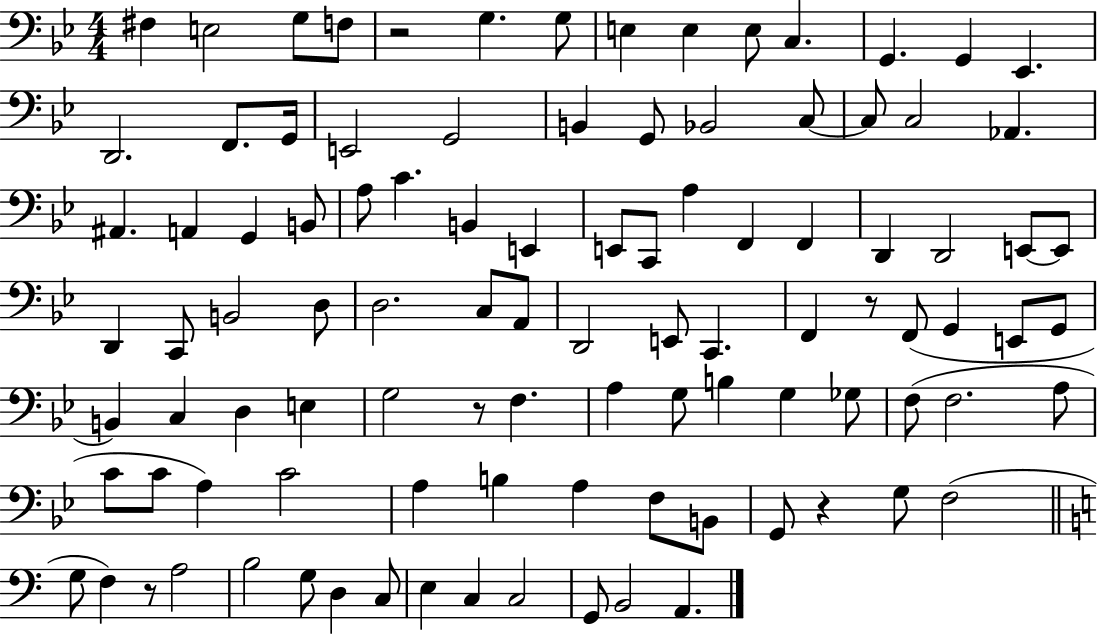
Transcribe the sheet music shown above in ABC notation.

X:1
T:
M:4/4
L:1/8
K:Bb clef=bass
^F,2 =E,4 G, =F, | z4 G,3 G, | =E,2 =E,2 =E, C,3 | G,,3 G,,2 E,,3 |
D,,6 F,,3/2 G,,/2 | =E,,4 G,,4 | =B,,2 G,, _B,,4 C,- | C, C,4 _A,,3 |
^A,,3 =A,,2 G,,2 =B,, | A, C3 =B,,2 =E,,2 | =E,, C,, A,2 F,,2 F,,2 | D,,2 D,,4 =E,,- =E,, |
D,,2 C,, =B,,4 D, | D,6 C, A,, | D,,4 =E,, C,,3 | F,,2 z (F,, G,,2 =E,, G,, |
=B,,2) C,2 D,2 =E,2 | G,4 z F,3 | A,2 G, =B,2 G,2 _G, | (F, F,6 A, |
C C A,2) C4 | A,2 =B,2 A,2 F, =B,, | G,, z2 G, (F,4 ||
K:C clef=bass
G, F,2) z A,4 | B,4 G, D,2 C, | E,2 C,2 C,4 | G,, B,,4 A,,3 |]